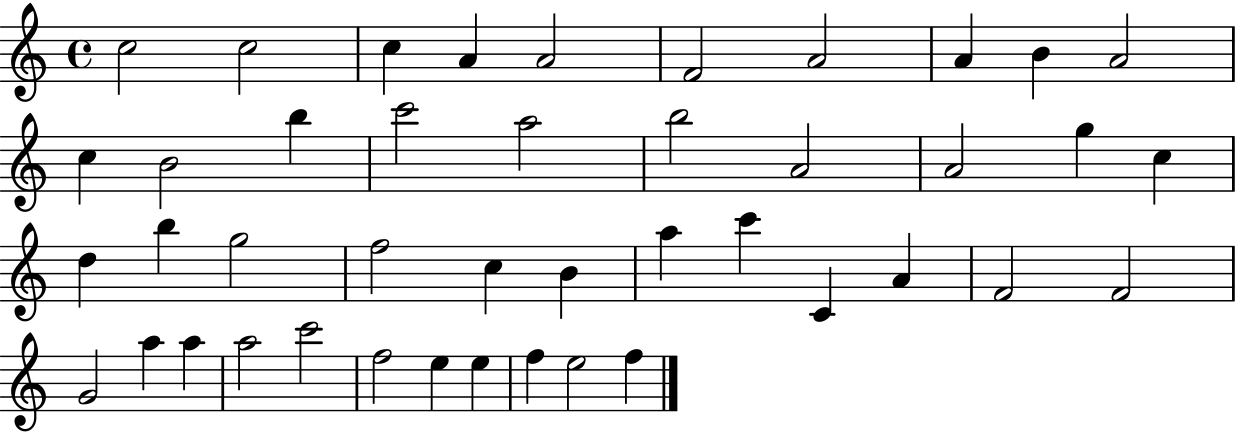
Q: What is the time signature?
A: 4/4